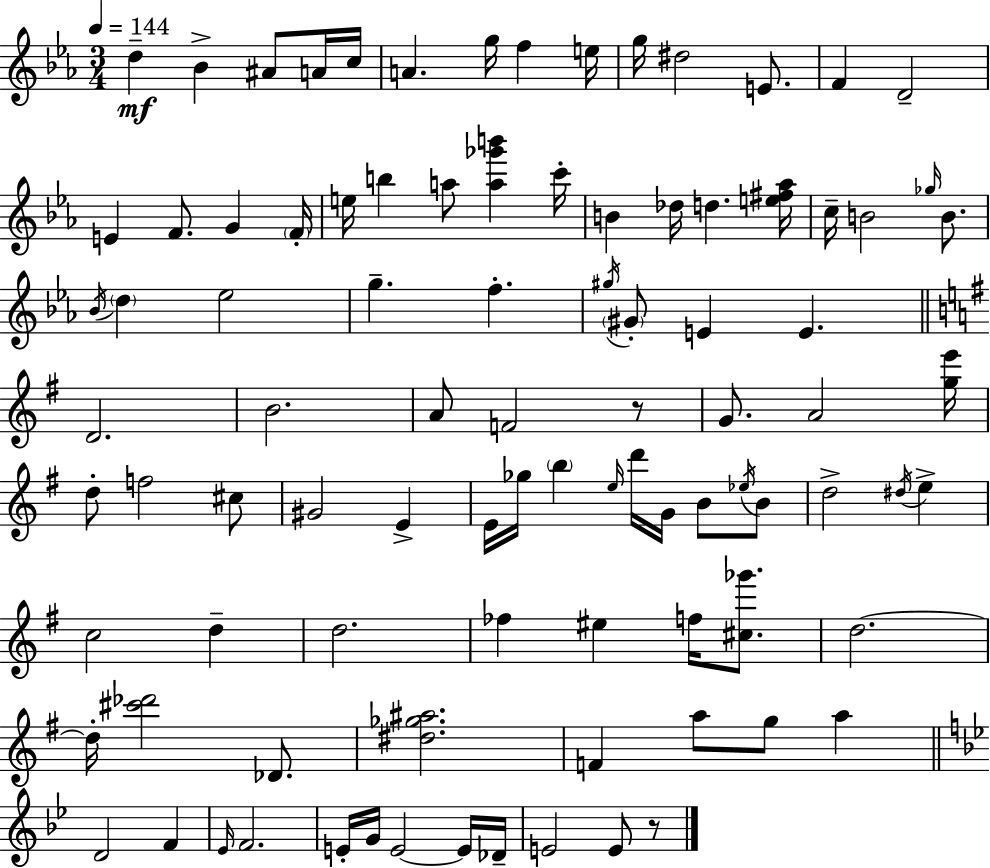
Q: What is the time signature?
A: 3/4